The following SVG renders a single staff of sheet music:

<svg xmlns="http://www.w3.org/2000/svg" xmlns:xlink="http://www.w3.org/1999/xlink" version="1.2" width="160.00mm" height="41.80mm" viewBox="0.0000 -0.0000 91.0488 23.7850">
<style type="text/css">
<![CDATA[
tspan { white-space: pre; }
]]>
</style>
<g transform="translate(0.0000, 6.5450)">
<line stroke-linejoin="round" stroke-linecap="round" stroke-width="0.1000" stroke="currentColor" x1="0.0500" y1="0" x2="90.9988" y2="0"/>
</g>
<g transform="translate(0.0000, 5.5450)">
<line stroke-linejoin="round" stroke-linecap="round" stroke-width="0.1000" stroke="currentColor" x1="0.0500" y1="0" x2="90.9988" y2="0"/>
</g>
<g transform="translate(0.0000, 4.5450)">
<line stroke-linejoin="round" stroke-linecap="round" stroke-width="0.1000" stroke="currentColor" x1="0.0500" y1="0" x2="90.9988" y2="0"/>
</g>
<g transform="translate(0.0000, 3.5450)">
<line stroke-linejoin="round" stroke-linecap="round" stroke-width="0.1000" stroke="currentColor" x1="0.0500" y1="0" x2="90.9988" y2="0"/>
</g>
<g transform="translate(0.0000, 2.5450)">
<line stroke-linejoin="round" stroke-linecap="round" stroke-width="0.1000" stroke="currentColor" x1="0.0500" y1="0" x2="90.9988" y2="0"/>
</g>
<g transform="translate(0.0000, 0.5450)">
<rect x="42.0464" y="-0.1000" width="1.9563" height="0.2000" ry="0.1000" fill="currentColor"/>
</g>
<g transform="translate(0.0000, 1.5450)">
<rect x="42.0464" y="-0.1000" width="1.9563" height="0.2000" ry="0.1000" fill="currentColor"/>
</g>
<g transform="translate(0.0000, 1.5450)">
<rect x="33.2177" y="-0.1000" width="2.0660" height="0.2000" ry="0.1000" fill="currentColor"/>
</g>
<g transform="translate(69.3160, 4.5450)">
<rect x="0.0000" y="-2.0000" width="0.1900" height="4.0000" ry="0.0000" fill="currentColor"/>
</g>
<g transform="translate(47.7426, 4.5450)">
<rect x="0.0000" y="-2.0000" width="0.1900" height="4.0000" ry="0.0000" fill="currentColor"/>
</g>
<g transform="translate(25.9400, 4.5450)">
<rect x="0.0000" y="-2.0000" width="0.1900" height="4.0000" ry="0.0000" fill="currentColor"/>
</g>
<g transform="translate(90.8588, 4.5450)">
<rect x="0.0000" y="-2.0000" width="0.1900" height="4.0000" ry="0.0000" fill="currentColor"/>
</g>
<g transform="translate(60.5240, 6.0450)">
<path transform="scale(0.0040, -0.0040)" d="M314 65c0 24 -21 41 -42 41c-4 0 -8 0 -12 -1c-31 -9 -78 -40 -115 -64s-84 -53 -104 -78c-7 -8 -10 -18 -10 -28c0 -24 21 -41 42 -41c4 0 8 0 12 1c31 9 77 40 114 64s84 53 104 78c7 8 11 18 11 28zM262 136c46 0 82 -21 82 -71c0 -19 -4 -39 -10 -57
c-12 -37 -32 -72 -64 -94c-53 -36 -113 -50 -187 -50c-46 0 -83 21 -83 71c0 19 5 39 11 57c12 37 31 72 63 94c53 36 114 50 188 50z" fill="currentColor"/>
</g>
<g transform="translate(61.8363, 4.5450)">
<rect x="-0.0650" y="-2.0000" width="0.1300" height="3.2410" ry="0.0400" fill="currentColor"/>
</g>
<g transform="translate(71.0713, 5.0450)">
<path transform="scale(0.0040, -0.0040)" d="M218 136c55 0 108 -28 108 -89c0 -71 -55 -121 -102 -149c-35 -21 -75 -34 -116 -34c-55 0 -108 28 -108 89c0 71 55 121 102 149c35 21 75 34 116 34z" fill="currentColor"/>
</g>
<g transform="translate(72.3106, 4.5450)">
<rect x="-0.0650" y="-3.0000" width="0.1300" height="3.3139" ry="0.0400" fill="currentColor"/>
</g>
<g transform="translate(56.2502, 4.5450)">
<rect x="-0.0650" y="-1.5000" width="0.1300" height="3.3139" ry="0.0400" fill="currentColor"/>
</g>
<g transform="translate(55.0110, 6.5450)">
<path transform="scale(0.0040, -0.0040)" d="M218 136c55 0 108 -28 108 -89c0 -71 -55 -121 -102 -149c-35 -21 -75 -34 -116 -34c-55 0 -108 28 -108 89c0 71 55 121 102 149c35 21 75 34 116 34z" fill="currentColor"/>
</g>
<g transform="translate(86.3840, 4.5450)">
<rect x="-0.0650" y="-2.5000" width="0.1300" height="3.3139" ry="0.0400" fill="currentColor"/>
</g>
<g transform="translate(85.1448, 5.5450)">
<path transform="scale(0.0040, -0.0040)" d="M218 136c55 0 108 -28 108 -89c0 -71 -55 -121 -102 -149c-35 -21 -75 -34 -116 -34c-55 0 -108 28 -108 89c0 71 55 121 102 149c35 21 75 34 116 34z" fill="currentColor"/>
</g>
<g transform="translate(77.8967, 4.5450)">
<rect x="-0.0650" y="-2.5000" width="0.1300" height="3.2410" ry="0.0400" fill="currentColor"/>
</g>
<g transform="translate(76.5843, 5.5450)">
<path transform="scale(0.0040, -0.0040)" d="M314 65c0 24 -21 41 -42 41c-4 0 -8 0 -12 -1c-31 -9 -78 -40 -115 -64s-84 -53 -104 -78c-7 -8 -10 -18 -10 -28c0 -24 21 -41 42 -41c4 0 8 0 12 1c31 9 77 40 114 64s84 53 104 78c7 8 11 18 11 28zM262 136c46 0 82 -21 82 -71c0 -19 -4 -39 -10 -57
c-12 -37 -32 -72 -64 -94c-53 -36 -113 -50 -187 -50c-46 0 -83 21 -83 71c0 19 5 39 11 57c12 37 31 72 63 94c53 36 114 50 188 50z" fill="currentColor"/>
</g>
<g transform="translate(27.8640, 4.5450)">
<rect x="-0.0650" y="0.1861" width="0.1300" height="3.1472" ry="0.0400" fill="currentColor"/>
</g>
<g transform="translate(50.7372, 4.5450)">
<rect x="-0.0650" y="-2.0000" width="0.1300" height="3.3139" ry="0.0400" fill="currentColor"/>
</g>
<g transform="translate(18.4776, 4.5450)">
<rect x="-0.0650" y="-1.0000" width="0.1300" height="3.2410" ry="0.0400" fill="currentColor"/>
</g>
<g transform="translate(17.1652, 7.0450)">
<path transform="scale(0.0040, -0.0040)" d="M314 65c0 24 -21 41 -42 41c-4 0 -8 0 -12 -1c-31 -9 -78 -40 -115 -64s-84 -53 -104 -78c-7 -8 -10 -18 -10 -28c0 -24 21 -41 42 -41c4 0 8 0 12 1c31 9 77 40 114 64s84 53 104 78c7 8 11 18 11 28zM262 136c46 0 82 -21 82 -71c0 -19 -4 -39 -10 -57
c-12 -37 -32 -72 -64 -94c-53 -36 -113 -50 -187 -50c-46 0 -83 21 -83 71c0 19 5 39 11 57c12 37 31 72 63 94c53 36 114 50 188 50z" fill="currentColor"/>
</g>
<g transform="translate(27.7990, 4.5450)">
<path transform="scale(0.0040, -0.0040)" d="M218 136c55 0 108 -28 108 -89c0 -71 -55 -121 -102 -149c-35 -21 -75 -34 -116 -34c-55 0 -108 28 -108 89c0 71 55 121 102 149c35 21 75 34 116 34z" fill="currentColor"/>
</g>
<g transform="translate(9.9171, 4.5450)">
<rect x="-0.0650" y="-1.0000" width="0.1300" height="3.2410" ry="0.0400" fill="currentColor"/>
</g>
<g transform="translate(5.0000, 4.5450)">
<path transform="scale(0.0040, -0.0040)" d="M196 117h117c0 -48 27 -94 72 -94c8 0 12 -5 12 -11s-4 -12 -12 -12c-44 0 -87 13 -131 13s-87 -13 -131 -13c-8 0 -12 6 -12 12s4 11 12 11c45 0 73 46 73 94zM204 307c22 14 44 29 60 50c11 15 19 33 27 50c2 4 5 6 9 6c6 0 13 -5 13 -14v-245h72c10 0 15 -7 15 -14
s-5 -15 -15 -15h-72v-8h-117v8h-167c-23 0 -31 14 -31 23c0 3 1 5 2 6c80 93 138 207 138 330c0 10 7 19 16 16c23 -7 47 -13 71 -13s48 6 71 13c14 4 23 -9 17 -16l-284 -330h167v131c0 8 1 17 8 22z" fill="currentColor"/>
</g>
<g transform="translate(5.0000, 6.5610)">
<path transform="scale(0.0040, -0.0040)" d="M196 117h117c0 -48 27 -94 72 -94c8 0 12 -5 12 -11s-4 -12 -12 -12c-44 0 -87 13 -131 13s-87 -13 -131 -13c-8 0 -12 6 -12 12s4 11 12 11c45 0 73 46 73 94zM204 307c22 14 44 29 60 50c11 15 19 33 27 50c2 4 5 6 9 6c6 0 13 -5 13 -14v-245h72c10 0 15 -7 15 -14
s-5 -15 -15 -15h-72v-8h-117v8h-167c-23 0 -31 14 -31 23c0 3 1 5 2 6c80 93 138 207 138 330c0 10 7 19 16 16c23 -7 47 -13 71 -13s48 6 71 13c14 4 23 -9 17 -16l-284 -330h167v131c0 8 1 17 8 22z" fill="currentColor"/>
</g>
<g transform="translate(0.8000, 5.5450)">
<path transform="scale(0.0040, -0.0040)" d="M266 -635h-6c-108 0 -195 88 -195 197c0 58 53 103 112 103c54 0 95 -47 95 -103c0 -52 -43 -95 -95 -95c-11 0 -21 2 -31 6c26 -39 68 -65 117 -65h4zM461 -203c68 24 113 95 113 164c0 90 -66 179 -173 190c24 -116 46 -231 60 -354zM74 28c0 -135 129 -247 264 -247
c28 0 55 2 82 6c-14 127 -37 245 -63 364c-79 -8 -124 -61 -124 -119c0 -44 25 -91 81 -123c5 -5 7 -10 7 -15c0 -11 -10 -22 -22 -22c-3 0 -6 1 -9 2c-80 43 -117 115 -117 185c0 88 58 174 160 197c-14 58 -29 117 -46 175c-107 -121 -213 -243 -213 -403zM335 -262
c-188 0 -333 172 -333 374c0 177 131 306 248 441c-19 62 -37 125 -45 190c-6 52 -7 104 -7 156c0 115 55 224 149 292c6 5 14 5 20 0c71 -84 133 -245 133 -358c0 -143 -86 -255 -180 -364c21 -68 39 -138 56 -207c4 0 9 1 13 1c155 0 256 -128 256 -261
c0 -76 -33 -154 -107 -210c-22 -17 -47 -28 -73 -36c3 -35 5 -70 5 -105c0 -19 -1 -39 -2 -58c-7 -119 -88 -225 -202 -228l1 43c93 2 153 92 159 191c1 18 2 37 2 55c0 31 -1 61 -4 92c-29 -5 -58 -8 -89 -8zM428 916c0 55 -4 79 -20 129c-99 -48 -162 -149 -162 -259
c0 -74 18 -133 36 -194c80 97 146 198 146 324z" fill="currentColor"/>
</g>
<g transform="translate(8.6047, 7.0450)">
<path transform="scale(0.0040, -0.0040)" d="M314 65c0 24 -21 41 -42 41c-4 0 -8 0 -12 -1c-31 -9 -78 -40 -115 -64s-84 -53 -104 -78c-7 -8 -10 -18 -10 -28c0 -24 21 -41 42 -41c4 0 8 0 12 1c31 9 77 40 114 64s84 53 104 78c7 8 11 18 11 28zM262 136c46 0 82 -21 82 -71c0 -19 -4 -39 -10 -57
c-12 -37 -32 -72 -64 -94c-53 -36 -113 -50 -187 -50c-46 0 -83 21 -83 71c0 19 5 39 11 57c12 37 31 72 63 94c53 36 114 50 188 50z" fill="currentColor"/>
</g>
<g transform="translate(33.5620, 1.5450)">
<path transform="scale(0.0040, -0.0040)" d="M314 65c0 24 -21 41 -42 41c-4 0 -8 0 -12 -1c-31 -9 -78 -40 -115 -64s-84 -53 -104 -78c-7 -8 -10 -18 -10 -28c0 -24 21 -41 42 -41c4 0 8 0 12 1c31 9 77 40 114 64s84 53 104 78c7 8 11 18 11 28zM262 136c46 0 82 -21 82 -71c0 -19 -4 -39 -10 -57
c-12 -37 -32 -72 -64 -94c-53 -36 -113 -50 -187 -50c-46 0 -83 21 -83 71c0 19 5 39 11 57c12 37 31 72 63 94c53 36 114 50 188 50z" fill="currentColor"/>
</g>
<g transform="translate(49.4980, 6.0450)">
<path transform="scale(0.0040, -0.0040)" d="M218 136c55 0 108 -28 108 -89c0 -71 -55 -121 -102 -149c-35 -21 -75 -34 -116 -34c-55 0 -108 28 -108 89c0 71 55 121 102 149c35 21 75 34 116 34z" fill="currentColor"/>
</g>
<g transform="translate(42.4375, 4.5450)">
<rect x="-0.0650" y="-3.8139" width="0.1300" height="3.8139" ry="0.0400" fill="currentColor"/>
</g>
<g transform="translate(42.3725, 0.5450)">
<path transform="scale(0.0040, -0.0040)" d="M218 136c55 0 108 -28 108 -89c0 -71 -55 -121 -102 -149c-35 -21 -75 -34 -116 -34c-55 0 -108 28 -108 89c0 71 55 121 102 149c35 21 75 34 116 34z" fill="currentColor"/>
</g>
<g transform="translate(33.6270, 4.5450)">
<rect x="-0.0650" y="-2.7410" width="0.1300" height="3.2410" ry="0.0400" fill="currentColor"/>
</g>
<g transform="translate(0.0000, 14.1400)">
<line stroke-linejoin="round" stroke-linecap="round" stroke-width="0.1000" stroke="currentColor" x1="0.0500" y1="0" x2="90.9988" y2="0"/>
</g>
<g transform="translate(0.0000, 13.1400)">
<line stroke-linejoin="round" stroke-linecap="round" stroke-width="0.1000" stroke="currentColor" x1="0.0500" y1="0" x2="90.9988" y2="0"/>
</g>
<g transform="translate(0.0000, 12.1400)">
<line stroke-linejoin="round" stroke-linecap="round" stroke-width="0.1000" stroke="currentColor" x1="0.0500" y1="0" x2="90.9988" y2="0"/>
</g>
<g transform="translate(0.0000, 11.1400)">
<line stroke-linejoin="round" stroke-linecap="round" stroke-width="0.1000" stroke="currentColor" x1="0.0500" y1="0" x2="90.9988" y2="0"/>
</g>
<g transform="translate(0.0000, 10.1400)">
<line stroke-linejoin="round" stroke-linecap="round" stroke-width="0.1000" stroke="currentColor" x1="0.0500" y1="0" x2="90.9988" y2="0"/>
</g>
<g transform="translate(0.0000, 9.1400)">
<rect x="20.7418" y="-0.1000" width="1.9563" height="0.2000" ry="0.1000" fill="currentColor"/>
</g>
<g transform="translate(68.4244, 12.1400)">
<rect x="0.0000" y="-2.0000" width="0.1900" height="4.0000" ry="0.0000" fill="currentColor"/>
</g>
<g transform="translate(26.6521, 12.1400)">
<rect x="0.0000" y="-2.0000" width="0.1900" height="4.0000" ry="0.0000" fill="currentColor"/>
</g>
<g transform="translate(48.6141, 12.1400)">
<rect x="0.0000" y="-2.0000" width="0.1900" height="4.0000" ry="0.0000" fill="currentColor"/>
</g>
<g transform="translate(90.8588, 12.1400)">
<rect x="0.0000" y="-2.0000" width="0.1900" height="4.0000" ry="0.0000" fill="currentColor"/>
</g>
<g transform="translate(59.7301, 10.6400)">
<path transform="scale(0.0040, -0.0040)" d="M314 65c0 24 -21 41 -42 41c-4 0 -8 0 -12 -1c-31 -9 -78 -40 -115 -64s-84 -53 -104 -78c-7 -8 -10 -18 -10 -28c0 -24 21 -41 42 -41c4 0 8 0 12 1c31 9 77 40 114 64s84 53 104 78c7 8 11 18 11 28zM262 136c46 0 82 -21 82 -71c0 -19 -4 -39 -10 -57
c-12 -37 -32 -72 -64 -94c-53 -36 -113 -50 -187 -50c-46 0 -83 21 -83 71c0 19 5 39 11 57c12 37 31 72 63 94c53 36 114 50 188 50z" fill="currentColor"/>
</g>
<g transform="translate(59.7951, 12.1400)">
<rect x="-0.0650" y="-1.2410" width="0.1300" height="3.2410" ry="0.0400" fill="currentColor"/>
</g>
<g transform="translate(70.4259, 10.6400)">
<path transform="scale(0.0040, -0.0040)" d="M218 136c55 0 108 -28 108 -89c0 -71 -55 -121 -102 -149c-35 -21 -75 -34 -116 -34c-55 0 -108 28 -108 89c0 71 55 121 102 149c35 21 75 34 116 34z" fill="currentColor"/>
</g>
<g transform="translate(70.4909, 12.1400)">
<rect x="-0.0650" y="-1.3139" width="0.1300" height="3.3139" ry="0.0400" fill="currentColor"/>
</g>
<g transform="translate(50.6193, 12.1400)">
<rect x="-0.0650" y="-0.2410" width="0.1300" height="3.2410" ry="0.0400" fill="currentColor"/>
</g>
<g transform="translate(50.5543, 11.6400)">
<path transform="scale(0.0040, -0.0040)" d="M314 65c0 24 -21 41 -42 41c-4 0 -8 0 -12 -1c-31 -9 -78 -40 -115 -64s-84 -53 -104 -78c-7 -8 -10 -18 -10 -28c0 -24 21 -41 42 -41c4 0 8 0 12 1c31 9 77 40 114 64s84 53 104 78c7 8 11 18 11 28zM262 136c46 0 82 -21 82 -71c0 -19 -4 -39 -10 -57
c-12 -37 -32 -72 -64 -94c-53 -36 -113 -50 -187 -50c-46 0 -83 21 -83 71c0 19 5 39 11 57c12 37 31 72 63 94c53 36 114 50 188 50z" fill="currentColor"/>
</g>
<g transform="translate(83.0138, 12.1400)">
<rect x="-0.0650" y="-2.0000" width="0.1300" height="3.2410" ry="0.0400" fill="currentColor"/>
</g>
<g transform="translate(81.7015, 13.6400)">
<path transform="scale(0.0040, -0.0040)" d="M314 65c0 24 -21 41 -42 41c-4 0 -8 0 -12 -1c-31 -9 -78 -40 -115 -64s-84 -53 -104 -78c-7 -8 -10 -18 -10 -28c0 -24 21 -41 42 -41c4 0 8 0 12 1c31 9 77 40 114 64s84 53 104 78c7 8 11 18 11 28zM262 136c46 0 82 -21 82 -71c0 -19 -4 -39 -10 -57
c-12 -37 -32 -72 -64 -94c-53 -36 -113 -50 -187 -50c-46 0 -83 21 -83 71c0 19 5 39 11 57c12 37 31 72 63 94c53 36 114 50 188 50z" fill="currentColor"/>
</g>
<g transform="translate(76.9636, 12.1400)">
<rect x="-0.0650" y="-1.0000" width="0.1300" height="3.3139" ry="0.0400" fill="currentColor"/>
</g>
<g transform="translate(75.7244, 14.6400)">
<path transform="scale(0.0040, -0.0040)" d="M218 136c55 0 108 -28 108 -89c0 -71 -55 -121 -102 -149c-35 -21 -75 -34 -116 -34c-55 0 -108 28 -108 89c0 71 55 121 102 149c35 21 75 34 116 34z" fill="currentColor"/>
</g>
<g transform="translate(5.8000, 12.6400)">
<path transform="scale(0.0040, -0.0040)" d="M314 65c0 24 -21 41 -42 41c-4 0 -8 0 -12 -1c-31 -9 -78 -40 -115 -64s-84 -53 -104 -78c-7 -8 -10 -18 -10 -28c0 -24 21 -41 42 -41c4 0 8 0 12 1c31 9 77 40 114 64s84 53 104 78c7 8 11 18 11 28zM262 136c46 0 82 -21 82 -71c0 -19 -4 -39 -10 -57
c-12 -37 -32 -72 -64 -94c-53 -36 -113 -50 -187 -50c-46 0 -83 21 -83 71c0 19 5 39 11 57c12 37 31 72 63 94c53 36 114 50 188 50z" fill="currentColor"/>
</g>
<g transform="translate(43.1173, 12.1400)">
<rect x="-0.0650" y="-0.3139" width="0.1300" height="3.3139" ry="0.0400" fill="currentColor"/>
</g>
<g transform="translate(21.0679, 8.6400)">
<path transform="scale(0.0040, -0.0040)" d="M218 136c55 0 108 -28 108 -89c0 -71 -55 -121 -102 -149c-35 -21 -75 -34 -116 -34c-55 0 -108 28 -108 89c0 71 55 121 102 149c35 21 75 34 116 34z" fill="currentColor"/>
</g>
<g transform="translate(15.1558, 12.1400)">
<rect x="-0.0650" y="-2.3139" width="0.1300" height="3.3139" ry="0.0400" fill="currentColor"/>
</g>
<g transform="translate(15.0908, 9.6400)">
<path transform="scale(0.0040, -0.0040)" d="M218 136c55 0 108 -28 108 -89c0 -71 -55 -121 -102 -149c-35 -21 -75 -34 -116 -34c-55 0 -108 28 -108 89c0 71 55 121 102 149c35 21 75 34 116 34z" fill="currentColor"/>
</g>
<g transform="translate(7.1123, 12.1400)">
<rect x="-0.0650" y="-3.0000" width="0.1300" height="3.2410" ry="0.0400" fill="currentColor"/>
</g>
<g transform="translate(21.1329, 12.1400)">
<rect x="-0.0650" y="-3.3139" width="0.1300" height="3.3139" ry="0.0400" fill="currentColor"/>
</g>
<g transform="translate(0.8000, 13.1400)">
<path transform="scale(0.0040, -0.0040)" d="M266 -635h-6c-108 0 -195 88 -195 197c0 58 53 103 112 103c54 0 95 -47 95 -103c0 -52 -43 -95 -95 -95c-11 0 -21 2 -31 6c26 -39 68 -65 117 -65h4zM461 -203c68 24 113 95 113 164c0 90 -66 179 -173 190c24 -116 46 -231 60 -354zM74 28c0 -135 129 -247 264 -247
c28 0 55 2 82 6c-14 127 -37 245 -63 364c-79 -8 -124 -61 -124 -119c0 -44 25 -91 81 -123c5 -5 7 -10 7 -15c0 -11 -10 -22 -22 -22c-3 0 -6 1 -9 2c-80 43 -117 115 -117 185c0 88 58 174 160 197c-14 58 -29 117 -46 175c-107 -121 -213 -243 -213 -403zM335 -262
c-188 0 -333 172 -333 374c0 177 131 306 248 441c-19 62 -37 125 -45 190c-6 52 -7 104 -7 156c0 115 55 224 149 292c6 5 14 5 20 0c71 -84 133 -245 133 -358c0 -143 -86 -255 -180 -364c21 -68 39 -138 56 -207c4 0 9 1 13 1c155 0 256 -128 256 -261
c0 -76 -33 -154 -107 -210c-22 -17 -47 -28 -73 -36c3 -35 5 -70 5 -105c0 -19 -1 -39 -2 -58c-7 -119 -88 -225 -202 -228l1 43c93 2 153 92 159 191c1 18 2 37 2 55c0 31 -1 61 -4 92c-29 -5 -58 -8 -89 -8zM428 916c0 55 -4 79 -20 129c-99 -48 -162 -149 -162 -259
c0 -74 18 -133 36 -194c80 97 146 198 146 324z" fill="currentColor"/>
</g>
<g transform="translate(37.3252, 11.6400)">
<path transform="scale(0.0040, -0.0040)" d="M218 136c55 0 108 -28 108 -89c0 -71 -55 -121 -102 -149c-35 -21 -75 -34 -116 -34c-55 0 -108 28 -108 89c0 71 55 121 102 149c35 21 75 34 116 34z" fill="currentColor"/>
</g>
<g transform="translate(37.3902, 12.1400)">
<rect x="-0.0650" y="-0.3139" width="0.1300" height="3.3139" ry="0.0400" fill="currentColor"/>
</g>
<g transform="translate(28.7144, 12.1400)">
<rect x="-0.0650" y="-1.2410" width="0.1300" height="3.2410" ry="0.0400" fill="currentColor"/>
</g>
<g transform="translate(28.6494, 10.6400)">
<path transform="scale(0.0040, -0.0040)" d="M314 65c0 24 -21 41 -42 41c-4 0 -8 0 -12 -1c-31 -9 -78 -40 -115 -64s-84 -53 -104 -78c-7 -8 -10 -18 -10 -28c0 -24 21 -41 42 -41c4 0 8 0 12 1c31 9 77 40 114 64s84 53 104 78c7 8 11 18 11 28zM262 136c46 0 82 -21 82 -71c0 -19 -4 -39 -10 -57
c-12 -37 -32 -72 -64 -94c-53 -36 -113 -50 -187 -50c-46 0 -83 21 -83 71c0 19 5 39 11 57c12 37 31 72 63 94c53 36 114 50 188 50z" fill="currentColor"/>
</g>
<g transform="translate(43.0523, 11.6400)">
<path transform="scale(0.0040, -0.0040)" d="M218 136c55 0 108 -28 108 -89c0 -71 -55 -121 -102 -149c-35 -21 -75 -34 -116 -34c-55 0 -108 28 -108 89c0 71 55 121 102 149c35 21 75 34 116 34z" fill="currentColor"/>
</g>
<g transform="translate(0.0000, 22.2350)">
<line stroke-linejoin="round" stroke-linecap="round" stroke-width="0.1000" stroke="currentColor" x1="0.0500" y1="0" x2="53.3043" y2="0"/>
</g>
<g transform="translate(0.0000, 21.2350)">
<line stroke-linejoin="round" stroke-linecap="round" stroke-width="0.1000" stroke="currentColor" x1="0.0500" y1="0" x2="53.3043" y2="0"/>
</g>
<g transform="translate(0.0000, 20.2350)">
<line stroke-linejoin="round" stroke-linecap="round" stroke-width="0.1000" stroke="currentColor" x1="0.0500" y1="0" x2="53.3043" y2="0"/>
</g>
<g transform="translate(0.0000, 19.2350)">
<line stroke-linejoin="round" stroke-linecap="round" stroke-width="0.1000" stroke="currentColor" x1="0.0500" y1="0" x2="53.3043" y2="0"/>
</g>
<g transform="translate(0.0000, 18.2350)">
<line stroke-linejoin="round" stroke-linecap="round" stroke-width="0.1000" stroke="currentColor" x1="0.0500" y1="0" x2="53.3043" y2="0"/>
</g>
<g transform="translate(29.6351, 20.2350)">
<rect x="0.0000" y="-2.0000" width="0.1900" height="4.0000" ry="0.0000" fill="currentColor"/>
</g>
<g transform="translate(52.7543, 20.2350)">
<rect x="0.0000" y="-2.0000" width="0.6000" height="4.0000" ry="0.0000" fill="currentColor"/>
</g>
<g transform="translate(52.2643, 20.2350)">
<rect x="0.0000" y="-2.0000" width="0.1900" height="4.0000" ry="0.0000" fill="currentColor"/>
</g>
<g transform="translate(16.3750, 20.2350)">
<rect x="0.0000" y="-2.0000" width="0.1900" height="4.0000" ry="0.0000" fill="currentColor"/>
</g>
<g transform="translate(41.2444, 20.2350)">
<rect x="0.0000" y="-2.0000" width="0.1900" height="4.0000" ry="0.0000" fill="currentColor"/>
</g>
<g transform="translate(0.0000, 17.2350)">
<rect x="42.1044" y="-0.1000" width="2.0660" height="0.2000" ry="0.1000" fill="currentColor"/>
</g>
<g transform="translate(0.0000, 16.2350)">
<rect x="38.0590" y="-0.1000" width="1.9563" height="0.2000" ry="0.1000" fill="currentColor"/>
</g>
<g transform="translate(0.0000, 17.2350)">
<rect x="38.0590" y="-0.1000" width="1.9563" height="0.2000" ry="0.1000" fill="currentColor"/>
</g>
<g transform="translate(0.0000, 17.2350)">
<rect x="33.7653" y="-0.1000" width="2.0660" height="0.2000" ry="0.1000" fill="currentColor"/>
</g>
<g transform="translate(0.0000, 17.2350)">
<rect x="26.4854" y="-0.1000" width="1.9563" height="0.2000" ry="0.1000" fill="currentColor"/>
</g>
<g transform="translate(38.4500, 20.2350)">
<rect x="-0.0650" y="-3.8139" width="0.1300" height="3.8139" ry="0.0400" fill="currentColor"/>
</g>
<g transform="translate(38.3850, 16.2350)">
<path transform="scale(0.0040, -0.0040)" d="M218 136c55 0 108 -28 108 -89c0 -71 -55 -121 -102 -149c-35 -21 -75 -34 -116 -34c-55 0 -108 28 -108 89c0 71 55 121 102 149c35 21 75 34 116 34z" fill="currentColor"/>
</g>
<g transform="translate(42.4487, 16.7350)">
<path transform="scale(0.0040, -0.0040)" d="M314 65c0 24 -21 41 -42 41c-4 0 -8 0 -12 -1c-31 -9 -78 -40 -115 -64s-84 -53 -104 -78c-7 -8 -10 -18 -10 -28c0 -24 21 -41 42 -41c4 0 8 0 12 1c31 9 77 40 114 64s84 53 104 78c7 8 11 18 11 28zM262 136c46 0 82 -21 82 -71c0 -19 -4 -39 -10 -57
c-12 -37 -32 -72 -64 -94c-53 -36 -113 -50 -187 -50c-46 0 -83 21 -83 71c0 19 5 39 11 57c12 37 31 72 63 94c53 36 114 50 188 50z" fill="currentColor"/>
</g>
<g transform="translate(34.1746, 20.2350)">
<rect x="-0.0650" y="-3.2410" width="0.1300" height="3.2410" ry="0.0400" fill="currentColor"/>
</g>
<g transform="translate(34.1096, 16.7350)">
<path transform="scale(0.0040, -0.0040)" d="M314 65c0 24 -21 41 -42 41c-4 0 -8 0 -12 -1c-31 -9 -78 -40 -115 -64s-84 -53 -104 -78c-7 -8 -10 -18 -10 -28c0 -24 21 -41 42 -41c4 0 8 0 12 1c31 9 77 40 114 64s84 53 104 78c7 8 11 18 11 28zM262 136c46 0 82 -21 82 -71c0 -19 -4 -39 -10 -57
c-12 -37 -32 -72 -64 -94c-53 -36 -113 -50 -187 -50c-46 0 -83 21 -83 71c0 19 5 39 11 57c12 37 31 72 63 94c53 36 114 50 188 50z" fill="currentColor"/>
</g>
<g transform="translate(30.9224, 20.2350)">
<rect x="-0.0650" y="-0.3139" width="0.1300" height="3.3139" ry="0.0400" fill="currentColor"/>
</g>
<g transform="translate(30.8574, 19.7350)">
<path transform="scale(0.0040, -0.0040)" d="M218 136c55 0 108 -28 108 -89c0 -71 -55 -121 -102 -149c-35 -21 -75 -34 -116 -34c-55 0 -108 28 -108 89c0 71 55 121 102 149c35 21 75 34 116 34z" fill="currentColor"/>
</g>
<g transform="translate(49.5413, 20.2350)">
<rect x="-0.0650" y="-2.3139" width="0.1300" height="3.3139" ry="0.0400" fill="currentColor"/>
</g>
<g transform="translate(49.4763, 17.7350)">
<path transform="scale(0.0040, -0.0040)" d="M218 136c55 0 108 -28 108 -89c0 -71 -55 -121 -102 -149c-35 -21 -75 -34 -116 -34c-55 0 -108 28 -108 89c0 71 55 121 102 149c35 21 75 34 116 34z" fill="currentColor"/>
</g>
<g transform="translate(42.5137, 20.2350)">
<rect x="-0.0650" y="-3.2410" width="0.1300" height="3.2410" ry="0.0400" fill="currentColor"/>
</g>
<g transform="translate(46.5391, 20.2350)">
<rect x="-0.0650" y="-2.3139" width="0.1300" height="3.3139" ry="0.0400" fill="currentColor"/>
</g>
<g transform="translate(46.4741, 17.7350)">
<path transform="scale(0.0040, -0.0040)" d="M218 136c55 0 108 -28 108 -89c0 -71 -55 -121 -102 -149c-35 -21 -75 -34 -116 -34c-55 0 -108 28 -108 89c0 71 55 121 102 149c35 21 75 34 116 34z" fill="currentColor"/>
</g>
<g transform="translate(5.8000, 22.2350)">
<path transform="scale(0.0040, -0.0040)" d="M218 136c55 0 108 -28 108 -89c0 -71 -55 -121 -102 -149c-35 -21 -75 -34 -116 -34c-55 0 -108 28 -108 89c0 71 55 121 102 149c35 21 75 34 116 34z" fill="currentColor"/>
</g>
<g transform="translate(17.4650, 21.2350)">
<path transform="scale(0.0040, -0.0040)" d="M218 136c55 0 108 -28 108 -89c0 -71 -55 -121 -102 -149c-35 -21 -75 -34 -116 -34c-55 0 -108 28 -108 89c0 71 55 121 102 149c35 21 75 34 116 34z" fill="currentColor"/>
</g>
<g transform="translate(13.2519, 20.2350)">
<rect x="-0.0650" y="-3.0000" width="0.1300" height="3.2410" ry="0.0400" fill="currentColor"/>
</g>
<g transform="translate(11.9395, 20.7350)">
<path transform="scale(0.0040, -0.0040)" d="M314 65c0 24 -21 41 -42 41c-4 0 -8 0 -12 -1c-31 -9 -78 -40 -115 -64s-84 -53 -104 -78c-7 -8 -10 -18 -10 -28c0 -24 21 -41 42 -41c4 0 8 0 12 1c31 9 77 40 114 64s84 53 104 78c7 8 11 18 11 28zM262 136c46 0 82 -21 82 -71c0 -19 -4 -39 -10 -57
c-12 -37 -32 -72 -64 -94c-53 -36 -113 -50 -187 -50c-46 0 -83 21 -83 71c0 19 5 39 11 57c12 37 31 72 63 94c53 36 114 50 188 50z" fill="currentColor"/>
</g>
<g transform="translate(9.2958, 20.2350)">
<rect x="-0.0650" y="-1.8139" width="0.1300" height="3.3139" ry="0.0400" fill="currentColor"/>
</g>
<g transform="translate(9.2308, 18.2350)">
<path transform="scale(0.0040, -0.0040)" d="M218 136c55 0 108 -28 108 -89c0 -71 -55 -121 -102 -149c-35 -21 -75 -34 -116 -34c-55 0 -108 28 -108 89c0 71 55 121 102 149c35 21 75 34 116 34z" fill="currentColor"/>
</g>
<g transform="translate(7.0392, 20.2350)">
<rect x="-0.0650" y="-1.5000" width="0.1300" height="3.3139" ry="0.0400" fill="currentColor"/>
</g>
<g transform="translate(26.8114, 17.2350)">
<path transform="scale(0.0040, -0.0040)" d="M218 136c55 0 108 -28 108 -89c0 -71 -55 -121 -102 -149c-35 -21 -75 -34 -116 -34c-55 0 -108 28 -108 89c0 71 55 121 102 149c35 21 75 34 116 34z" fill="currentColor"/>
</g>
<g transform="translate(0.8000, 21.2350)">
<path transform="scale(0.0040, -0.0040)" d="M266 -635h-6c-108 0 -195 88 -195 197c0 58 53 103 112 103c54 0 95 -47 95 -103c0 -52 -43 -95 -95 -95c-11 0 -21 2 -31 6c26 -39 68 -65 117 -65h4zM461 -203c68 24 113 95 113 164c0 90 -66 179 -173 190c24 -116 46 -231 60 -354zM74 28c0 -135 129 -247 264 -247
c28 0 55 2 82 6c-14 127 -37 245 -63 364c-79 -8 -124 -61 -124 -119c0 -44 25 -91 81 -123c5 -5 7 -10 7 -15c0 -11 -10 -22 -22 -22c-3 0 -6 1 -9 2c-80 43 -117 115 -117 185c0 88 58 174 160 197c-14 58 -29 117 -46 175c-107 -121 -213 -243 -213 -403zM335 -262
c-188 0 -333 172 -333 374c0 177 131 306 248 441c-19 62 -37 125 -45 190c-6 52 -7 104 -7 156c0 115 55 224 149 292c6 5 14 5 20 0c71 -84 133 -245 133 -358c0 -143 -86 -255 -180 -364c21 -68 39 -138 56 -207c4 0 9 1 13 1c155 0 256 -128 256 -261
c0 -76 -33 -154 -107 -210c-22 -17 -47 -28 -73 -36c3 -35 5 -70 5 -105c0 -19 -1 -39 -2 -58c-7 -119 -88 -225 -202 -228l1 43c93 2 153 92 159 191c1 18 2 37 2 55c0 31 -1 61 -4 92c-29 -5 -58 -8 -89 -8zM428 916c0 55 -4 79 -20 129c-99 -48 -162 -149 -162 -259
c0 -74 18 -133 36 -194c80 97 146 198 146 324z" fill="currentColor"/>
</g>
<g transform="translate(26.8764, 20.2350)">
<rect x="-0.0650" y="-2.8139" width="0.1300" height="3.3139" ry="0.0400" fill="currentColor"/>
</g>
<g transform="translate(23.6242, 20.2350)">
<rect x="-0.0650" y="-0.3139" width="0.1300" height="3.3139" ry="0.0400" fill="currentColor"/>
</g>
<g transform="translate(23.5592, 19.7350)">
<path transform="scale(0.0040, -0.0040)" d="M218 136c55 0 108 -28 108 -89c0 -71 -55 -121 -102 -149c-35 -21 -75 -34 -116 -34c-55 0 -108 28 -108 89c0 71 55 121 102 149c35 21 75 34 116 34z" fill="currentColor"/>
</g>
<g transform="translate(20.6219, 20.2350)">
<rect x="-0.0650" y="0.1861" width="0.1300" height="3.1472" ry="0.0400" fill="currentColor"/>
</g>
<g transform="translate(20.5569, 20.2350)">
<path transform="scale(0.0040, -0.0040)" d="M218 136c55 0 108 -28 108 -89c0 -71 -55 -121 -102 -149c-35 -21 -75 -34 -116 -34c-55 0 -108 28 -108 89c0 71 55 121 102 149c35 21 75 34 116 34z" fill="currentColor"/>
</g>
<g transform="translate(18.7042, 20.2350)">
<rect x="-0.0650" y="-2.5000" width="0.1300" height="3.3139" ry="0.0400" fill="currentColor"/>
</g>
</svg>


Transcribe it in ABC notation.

X:1
T:
M:4/4
L:1/8
K:C
D4 D4 | B2 a4 c'2 | F2 E2 F4 | A2 G4 G2 |
A4 g2 b2 | e4 c2 c2 | c4 e4 | e2 D2 F4 |
E2 f2 A4 | G2 B2 c2 a2 | c2 b4 c'2 | b4 g2 g2 |]